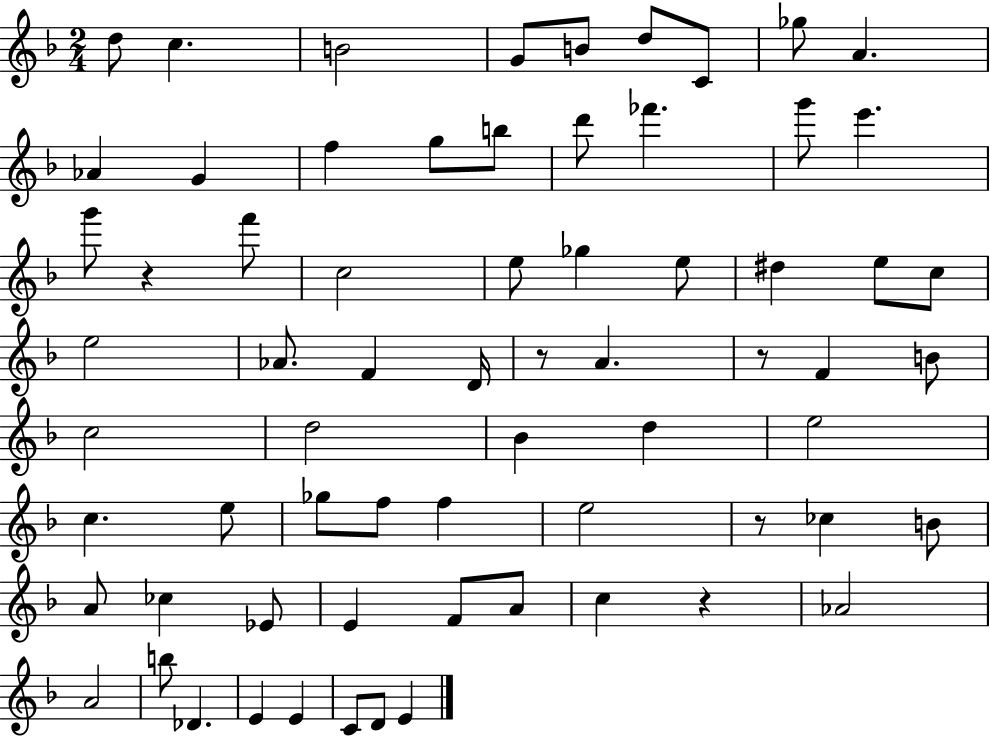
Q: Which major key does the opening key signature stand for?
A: F major